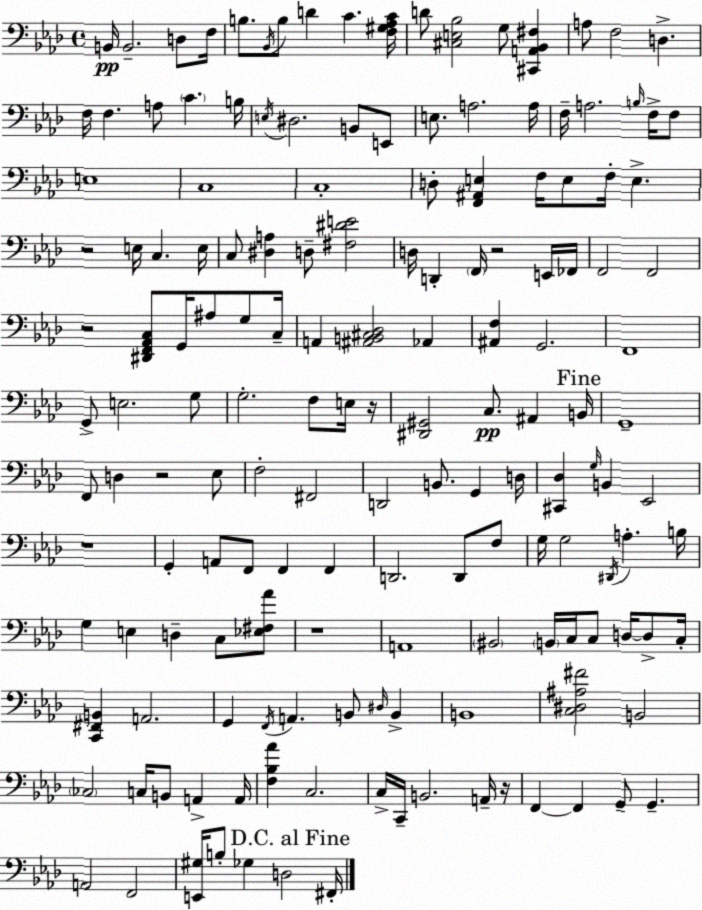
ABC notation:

X:1
T:
M:C
L:1/8
K:Fm clef=bass
!pp!=B,,/2 !tenuto!=B,,6 =D, F,/2 | =B,3/2 {/_B,,/2} =B, =D2 C3 [F,^G,A,C]/2 | =D [^C,=E,B,]4 G, [^C,,=A,,B,,^F,]2 | =A, F,4 !accent!=D,3 |
F,/2 F,3 =A, C3 =B,/2 | {/=E,/2} ^D,6 =B,, =E,, | =E,3/2 =A,6 =A,/2 | !tenuto!F,/2 =A,6 {=B,/2} !accent!F,/2 F, |
=E,8 | C,8 | .C,8 | .=D, [F,,^A,,=E,]2 F,/2 =E, .F,/2 !accent!=E,3 |
z4 =E,/2 C,3 =E,/2 | C, [^D,=A,]2 !tenuto!=D, [^F,^D=E]4 | =D,/2 .=D,,2 F,,/2 z4 =E,,/2 _F,,/2 | F,,4 F,,4 |
z4 [^D,,F,,A,,C,] G,,/2 ^A, G, !tenuto!C,/2 | =A,,2 [^A,,=B,,^C,D,]4 _A,,2 | [^A,,F,]2 G,,6 | F,,8 |
!accent!G,, =E,6 G, | .G,6 F, =E,/2 z/2 | [^D,,^G,,]4 !pp!C,3/2 ^A,,2 =B,,/2 "^Fine"| !tenuto!G,,8 |
F,, =D,2 z4 E, | .F,4 ^F,,4 | =D,,4 =B,,3/2 G,,2 =D,/2 | [^C,,D,]2 {G,/2} =B,,2 E,,4 |
z8 | .G,,2 =A,, F,, F,,2 F,,2 | =D,,6 =D,, F, | G,/2 G,4 {/^D,,/2} .=A,3 =B,/2 |
G,2 =E,2 !tenuto!=D,2 C, [_E,^F,A] | z8 | =A,,8 | ^B,,4 =B,,/2 C,/2 C, =D,/2- !accent!=D, .C,/2 |
[C,,^F,,=B,,]2 =A,,6 | G,,2 {/F,,/2} =A,,3 =B,, {^D,/2} !accent!=B,,2 | =B,,8 | [C,^D,^A,^F]4 =B,,4 |
_C,4 =C,/2 =B,, !accent!=A,,2 =A,,/2 | [F,B,A]2 C,6 | !accent!C,/2 !tenuto!C,,/2 =B,,6 !tenuto!=A,,/2 z/2 | F,,2- F,,2 !tenuto!G,, !tenuto!G,,3 |
=A,,4 F,,4 | [=E,,^G,]/2 .=B, _G,2 =D,4 .^F,,/2 "^D.C. al Fine"|]